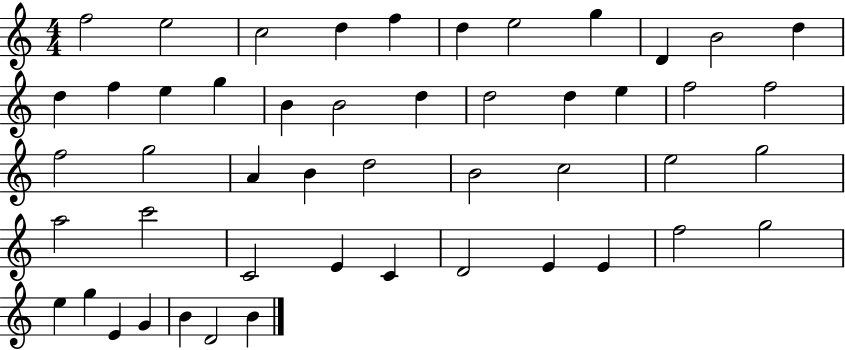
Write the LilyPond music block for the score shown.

{
  \clef treble
  \numericTimeSignature
  \time 4/4
  \key c \major
  f''2 e''2 | c''2 d''4 f''4 | d''4 e''2 g''4 | d'4 b'2 d''4 | \break d''4 f''4 e''4 g''4 | b'4 b'2 d''4 | d''2 d''4 e''4 | f''2 f''2 | \break f''2 g''2 | a'4 b'4 d''2 | b'2 c''2 | e''2 g''2 | \break a''2 c'''2 | c'2 e'4 c'4 | d'2 e'4 e'4 | f''2 g''2 | \break e''4 g''4 e'4 g'4 | b'4 d'2 b'4 | \bar "|."
}